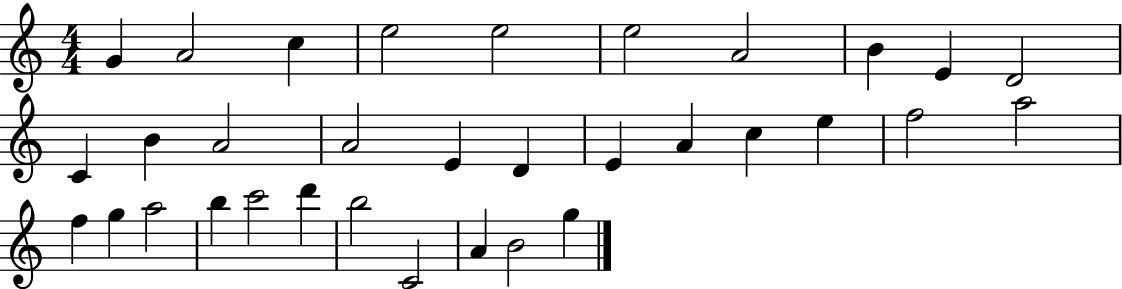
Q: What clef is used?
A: treble